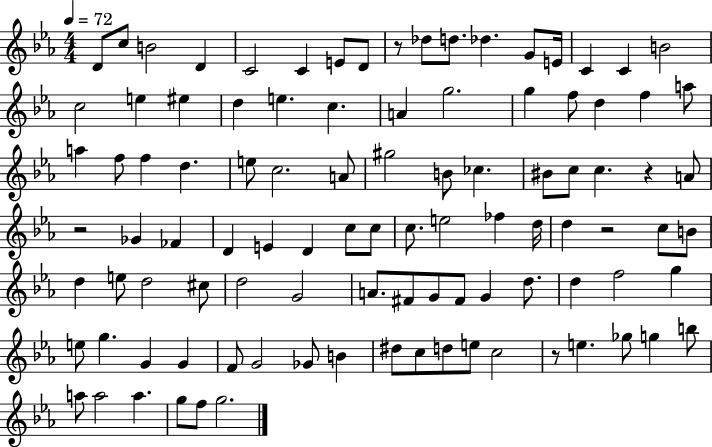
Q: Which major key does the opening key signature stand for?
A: Eb major